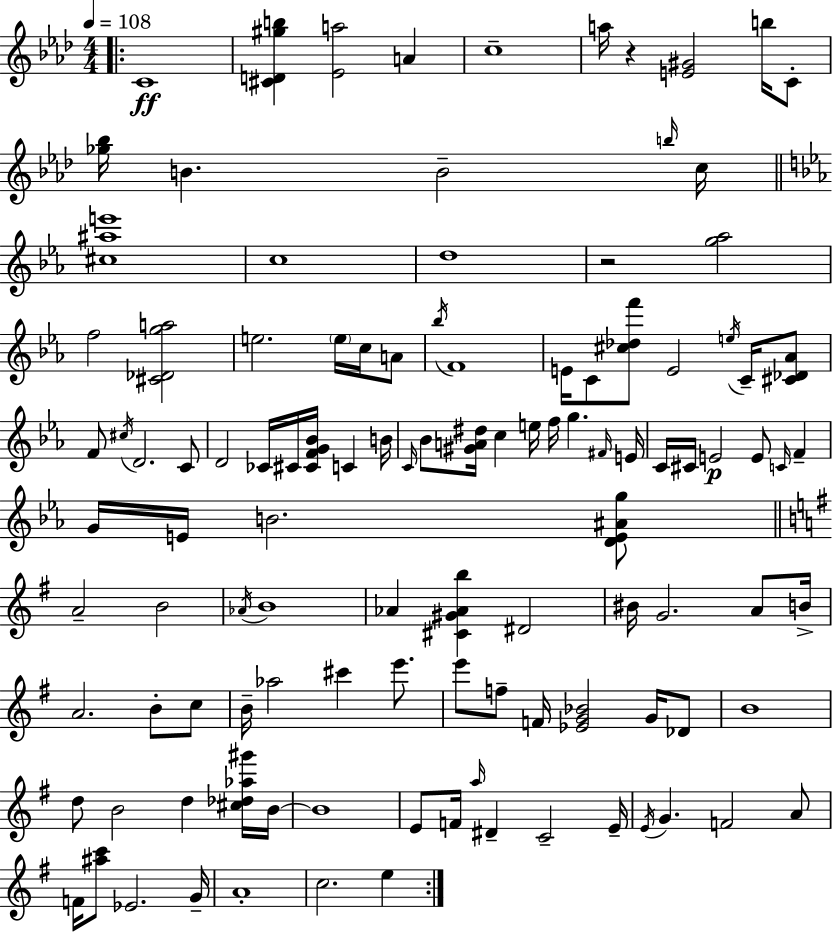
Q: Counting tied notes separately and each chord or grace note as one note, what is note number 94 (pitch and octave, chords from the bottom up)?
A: E4